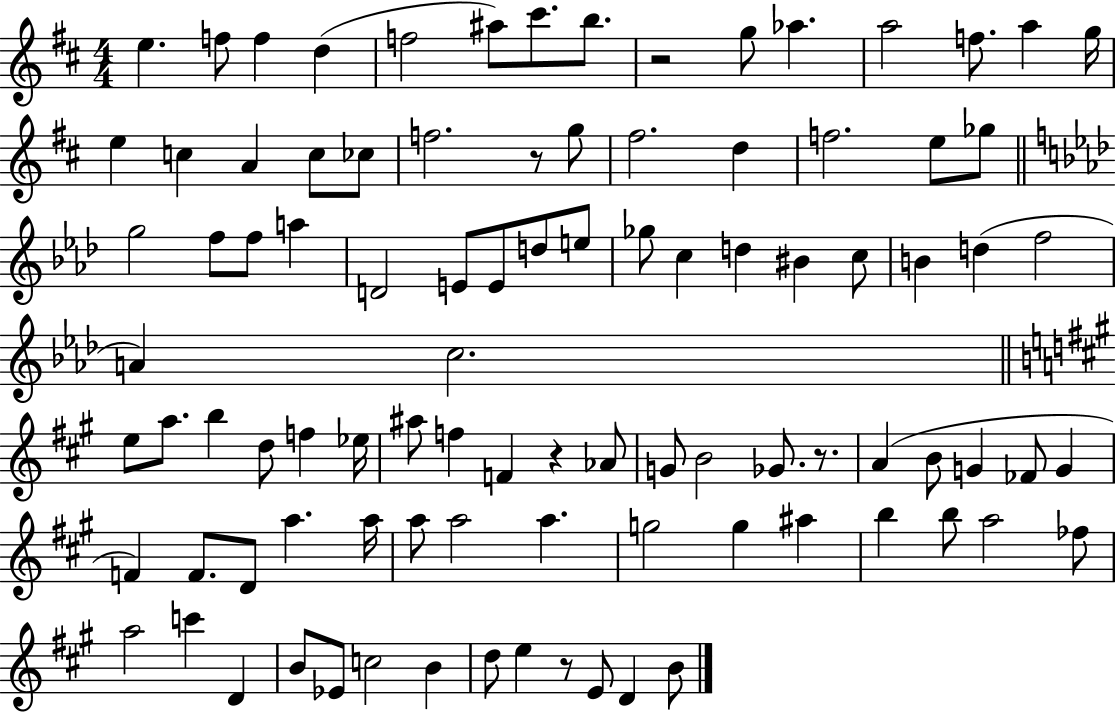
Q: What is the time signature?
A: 4/4